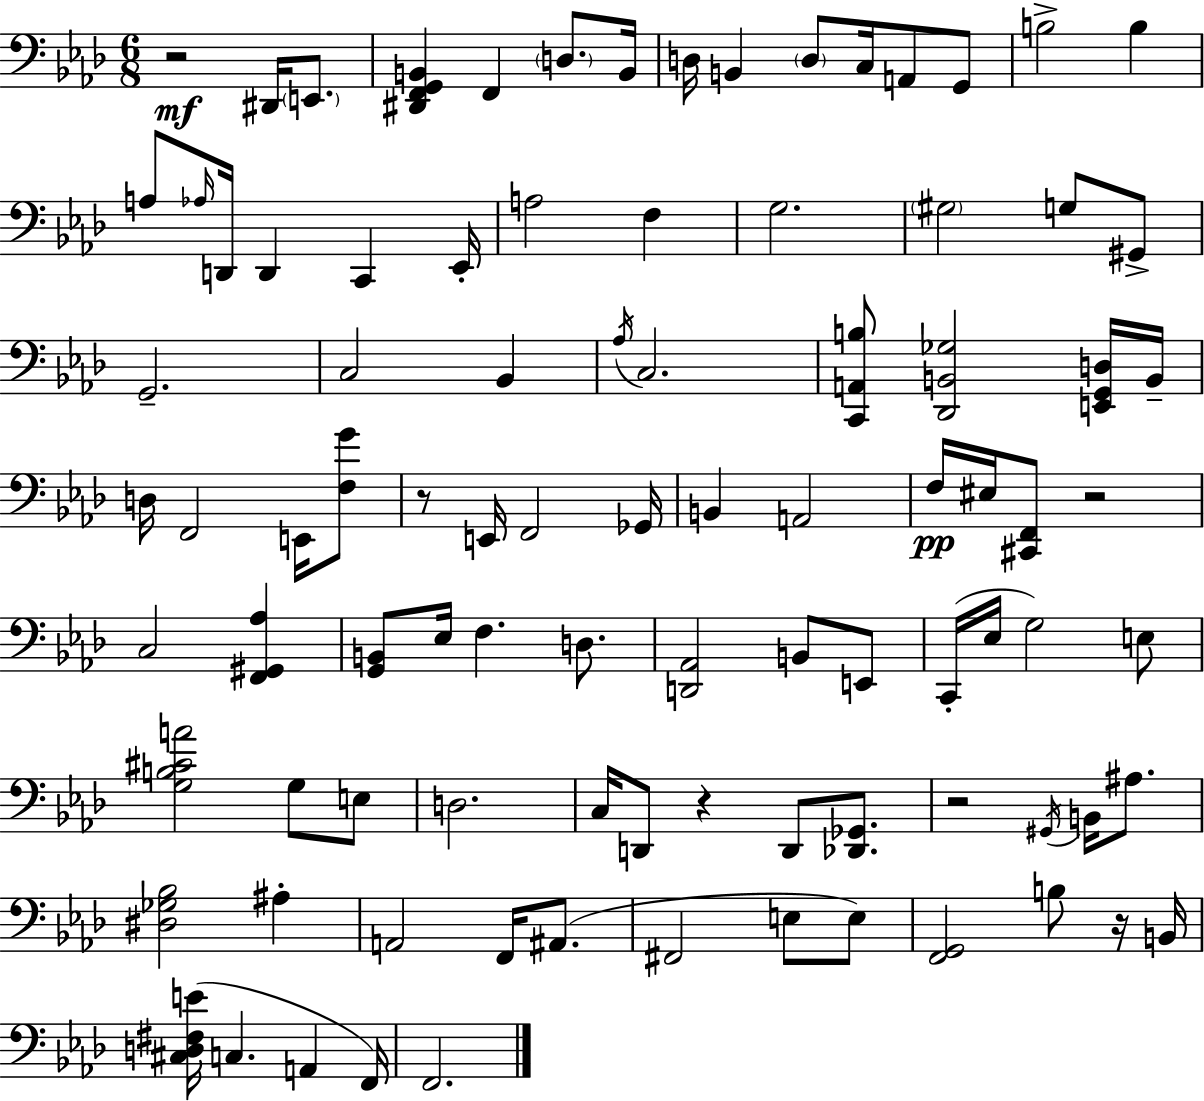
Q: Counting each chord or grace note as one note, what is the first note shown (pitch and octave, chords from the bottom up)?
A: D#2